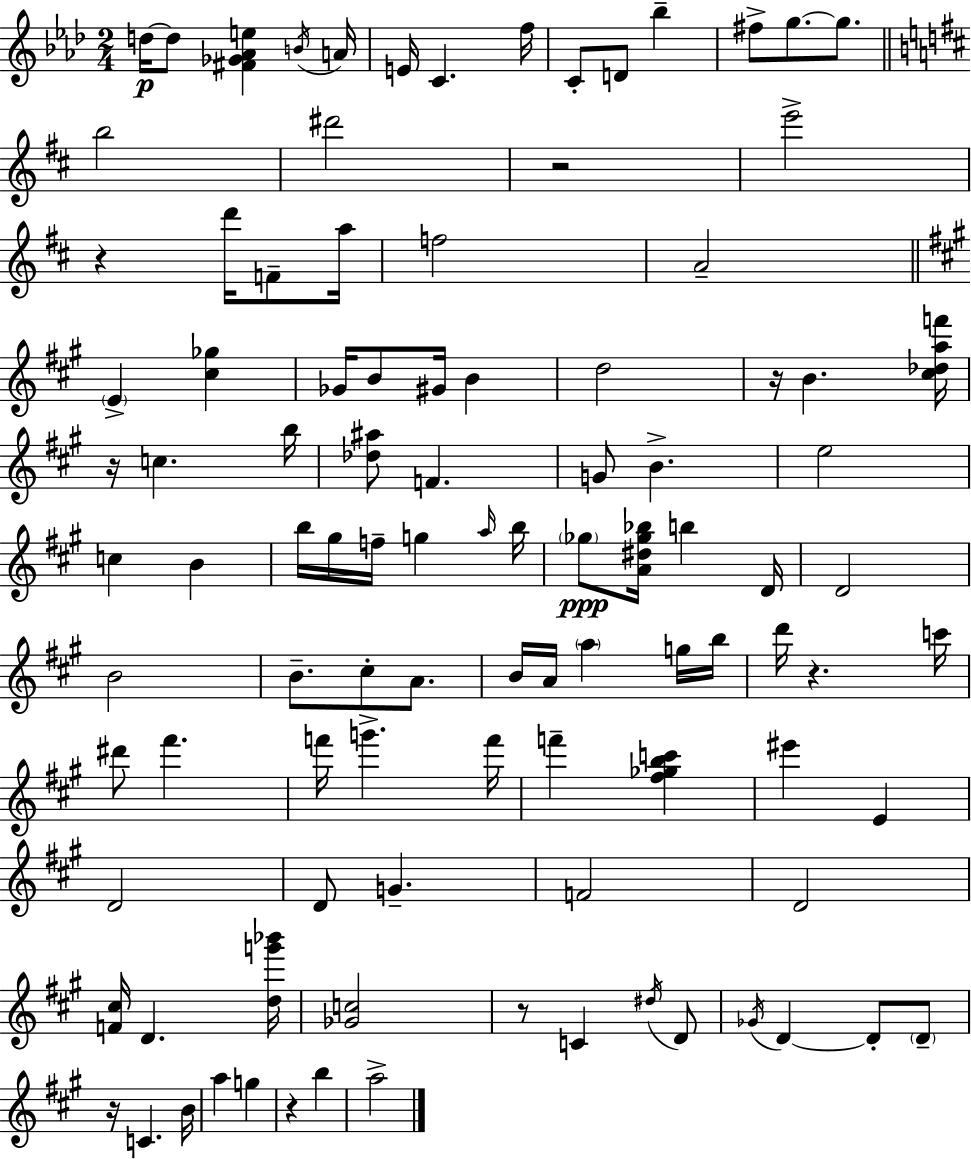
{
  \clef treble
  \numericTimeSignature
  \time 2/4
  \key f \minor
  d''16~\p d''8 <fis' ges' aes' e''>4 \acciaccatura { b'16 } a'16 | e'16 c'4. f''16 | c'8-. d'8 bes''4-- | fis''8-> g''8.~ g''8. | \break \bar "||" \break \key d \major b''2 | dis'''2 | r2 | e'''2-> | \break r4 d'''16 f'8-- a''16 | f''2 | a'2-- | \bar "||" \break \key a \major \parenthesize e'4-> <cis'' ges''>4 | ges'16 b'8 gis'16 b'4 | d''2 | r16 b'4. <cis'' des'' a'' f'''>16 | \break r16 c''4. b''16 | <des'' ais''>8 f'4. | g'8 b'4.-> | e''2 | \break c''4 b'4 | b''16 gis''16 f''16-- g''4 \grace { a''16 } b''16 | \parenthesize ges''8\ppp <a' dis'' ges'' bes''>16 b''4 d'16 | d'2 | \break b'2 | b'8.-- cis''8-. a'8. | b'16 a'16 \parenthesize a''4 g''16 b''16 | d'''16 r4. c'''16 | \break dis'''8 fis'''4. | f'''16 g'''4.-> f'''16 | f'''4-- <fis'' ges'' b'' c'''>4 | eis'''4 e'4 | \break d'2 | d'8 g'4.-- | f'2 | d'2 | \break <f' cis''>16 d'4. <d'' g''' bes'''>16 | <ges' c''>2 | r8 c'4 \acciaccatura { dis''16 } d'8 | \acciaccatura { ges'16 } d'4~ d'8-. \parenthesize d'8-- | \break r16 c'4. b'16 | a''4 g''4 | r4 b''4 | a''2-> | \break \bar "|."
}